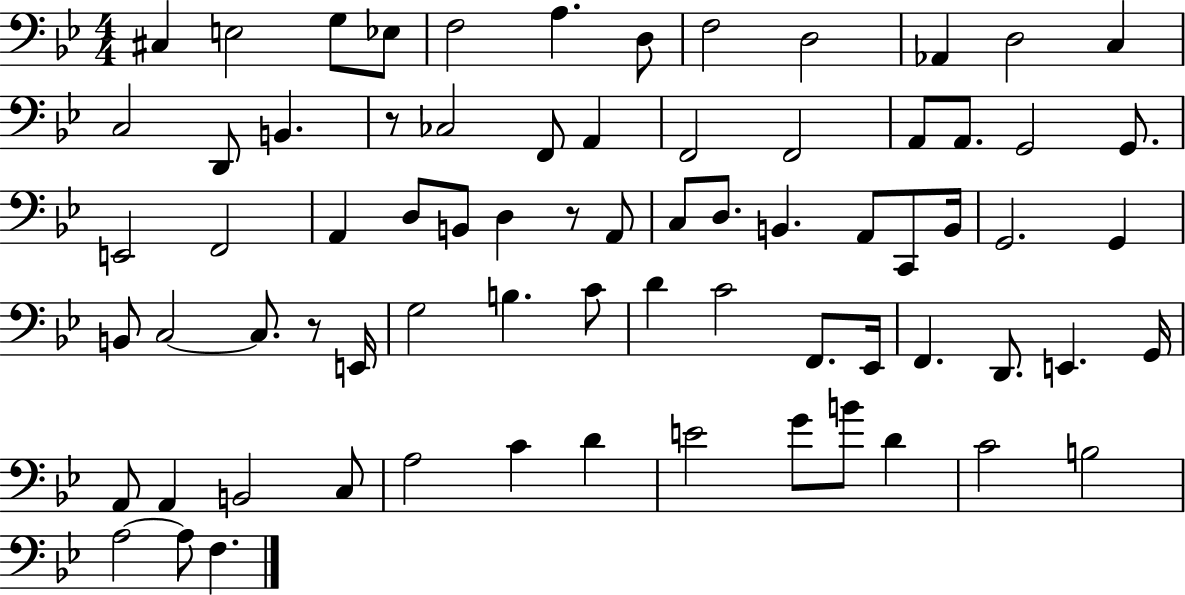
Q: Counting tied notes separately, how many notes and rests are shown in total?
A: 73